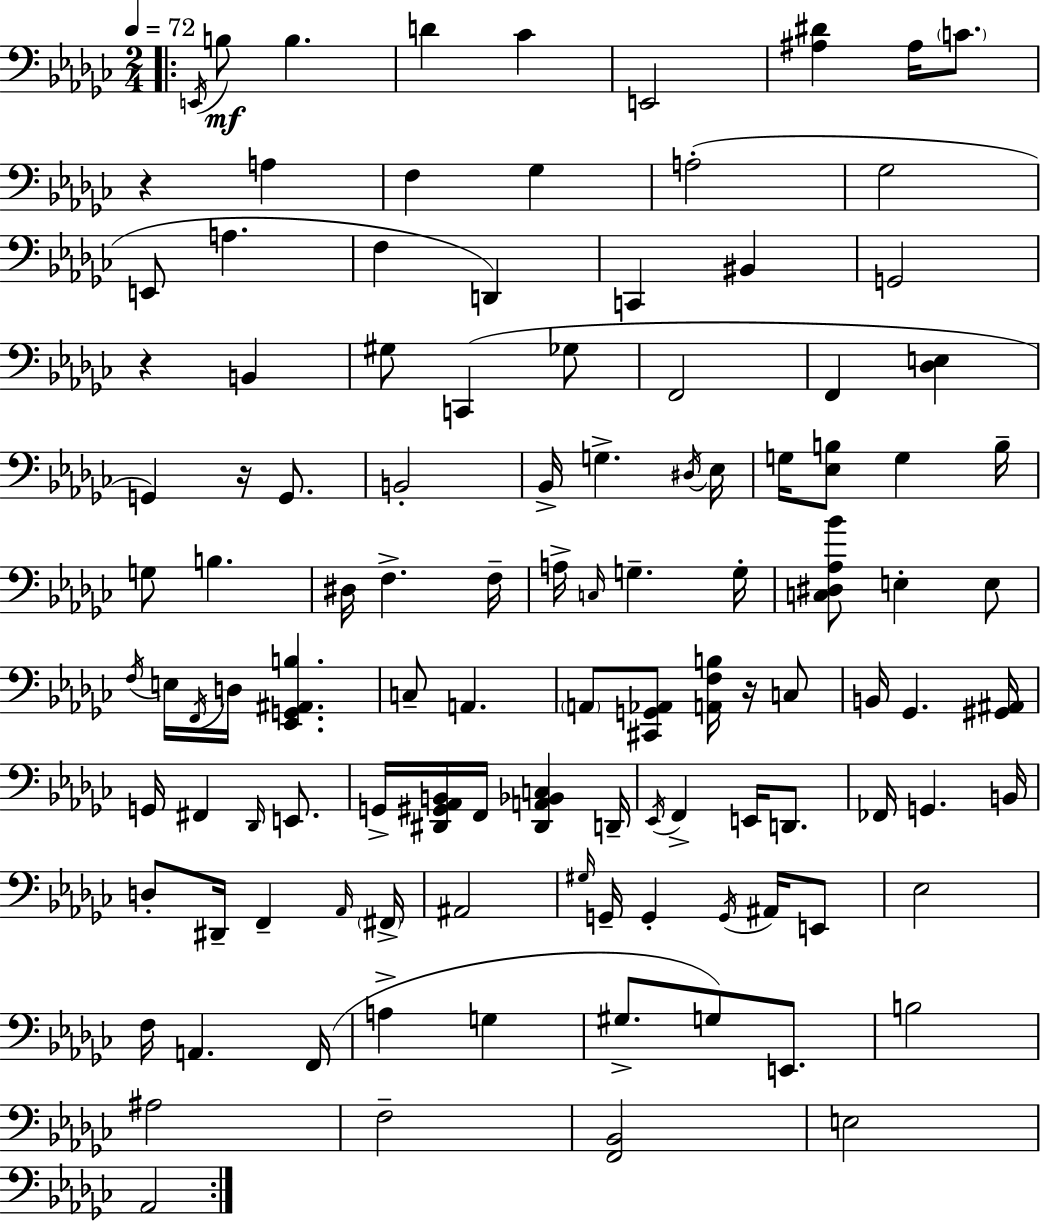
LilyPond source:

{
  \clef bass
  \numericTimeSignature
  \time 2/4
  \key ees \minor
  \tempo 4 = 72
  \repeat volta 2 { \bar ".|:" \acciaccatura { e,16 }\mf b8 b4. | d'4 ces'4 | e,2 | <ais dis'>4 ais16 \parenthesize c'8. | \break r4 a4 | f4 ges4 | a2-.( | ges2 | \break e,8 a4. | f4 d,4) | c,4 bis,4 | g,2 | \break r4 b,4 | gis8 c,4( ges8 | f,2 | f,4 <des e>4 | \break g,4) r16 g,8. | b,2-. | bes,16-> g4.-> \acciaccatura { dis16 } ees16 | g16 <ees b>8 g4 b16-- | \break g8 b4. | dis16 f4.-> f16-- | a16-> \grace { c16 } g4.-- g16-. | <c dis aes bes'>8 e4-. e8 | \break \acciaccatura { f16 } e16 \acciaccatura { f,16 } d16 <ees, g, ais, b>4. | c8-- a,4. | \parenthesize a,8 <cis, g, aes,>8 <a, f b>16 r16 c8 | b,16 ges,4. <gis, ais,>16 | \break g,16 fis,4 \grace { des,16 } e,8. | g,16-> <dis, gis, aes, b,>16 f,16 <dis, a, bes, c>4 d,16-- | \acciaccatura { ees,16 } f,4-> e,16 d,8. | fes,16 g,4. b,16 | \break d8-. dis,16-- f,4-- \grace { aes,16 } \parenthesize fis,16-> | ais,2 | \grace { gis16 } g,16-- g,4-. \acciaccatura { g,16 } ais,16 e,8 | ees2 | \break f16 a,4. f,16( | a4-> g4 | gis8.-> g8) e,8. | b2 | \break ais2 | f2-- | <f, bes,>2 | e2 | \break aes,2 | }
}